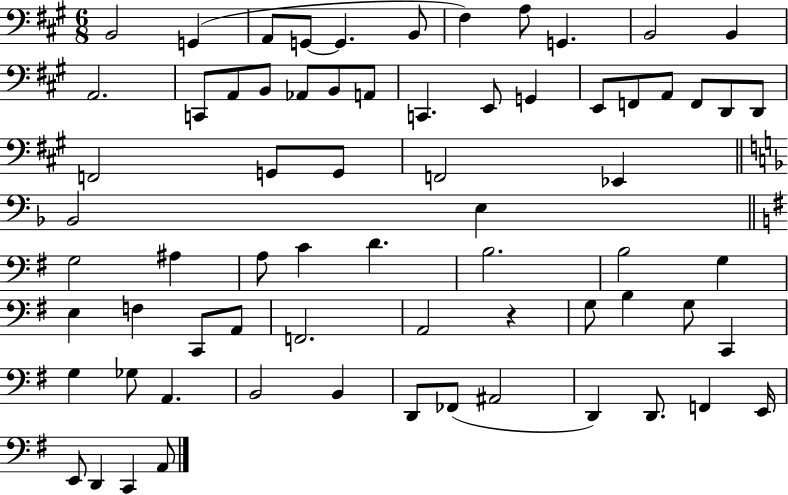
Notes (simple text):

B2/h G2/q A2/e G2/e G2/q. B2/e F#3/q A3/e G2/q. B2/h B2/q A2/h. C2/e A2/e B2/e Ab2/e B2/e A2/e C2/q. E2/e G2/q E2/e F2/e A2/e F2/e D2/e D2/e F2/h G2/e G2/e F2/h Eb2/q Bb2/h E3/q G3/h A#3/q A3/e C4/q D4/q. B3/h. B3/h G3/q E3/q F3/q C2/e A2/e F2/h. A2/h R/q G3/e B3/q G3/e C2/q G3/q Gb3/e A2/q. B2/h B2/q D2/e Fb2/e A#2/h D2/q D2/e. F2/q E2/s E2/e D2/q C2/q A2/e